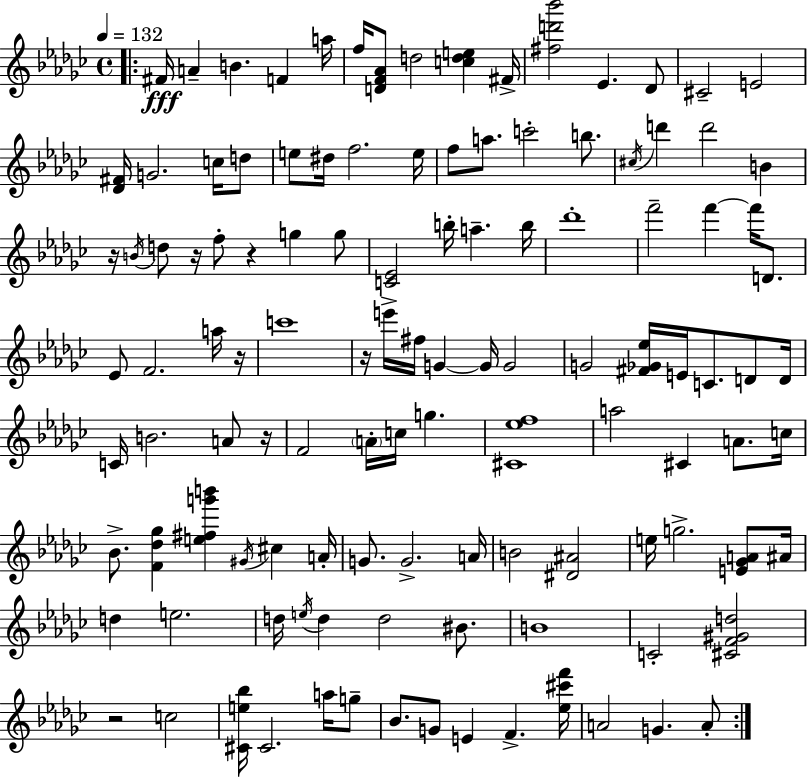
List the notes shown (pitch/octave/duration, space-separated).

F#4/s A4/q B4/q. F4/q A5/s F5/s [D4,F4,Ab4]/e D5/h [C5,D5,E5]/q F#4/s [F#5,D6,Bb6]/h Eb4/q. Db4/e C#4/h E4/h [Db4,F#4]/s G4/h. C5/s D5/e E5/e D#5/s F5/h. E5/s F5/e A5/e. C6/h B5/e. {C#5/s} D6/q D6/h B4/q R/s {B4/s} D5/e R/s F5/e R/q G5/q G5/e [C4,Eb4]/h B5/s A5/q. B5/s Db6/w F6/h F6/q F6/s D4/e. Eb4/e F4/h. A5/s R/s C6/w R/s E6/s F#5/s G4/q G4/s G4/h G4/h [F#4,Gb4,Eb5]/s E4/s C4/e. D4/e D4/s C4/s B4/h. A4/e R/s F4/h A4/s C5/s G5/q. [C#4,Eb5,F5]/w A5/h C#4/q A4/e. C5/s Bb4/e. [F4,Db5,Gb5]/q [E5,F#5,G6,B6]/q {G#4/s} C#5/q A4/s G4/e. G4/h. A4/s B4/h [D#4,A#4]/h E5/s G5/h. [E4,Gb4,A4]/e A#4/s D5/q E5/h. D5/s {E5/s} D5/q D5/h B#4/e. B4/w C4/h [C#4,F4,G#4,D5]/h R/h C5/h [C#4,E5,Bb5]/s C#4/h. A5/s G5/e Bb4/e. G4/e E4/q F4/q. [Eb5,C#6,F6]/s A4/h G4/q. A4/e